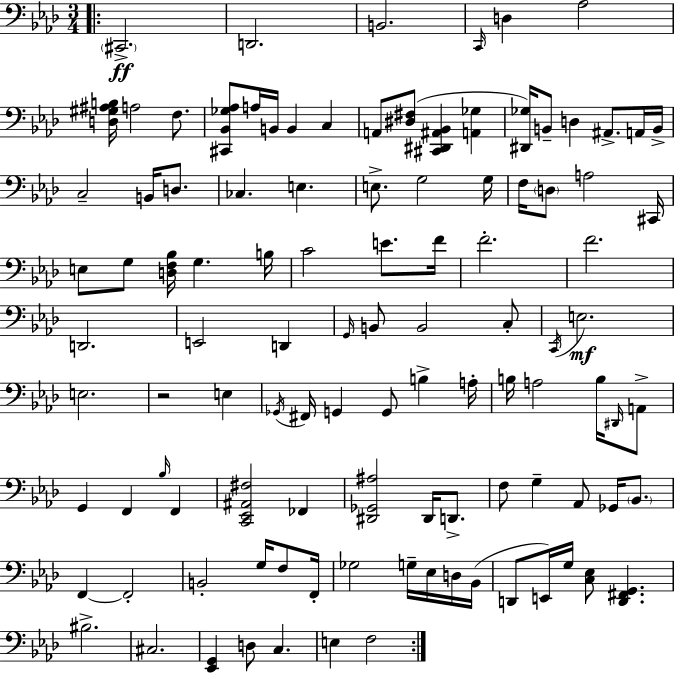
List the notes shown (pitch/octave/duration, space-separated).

C#2/h. D2/h. B2/h. {C2/s} D3/q Ab3/h [D3,G#3,A#3,B3]/s A3/h F3/e. [C#2,Bb2,Gb3,Ab3]/e A3/s B2/s B2/q C3/q A2/e [D#3,F#3]/e [C#2,D#2,A#2,Bb2]/q [A2,Gb3]/q [D#2,Gb3]/s B2/e D3/q A#2/e. A2/s B2/s C3/h B2/s D3/e. Cb3/q. E3/q. E3/e. G3/h G3/s F3/s D3/e A3/h C#2/s E3/e G3/e [D3,F3,Bb3]/s G3/q. B3/s C4/h E4/e. F4/s F4/h. F4/h. D2/h. E2/h D2/q {G2/s} B2/e B2/h C3/e {C2/s} E3/h. E3/h. R/h E3/q {Gb2/s} F#2/s G2/q G2/e B3/q A3/s B3/s A3/h B3/s {D#2/s} A2/e G2/q F2/q {Bb3/s} F2/q [C2,Eb2,A#2,F#3]/h Fb2/q [D#2,Gb2,A#3]/h D#2/s D2/e. F3/e G3/q Ab2/e Gb2/s Bb2/e. F2/q F2/h B2/h G3/s F3/e F2/s Gb3/h G3/s Eb3/s D3/s Bb2/s D2/e E2/s G3/s [C3,Eb3]/e [D2,F#2,G2]/q. B#3/h. C#3/h. [Eb2,G2]/q D3/e C3/q. E3/q F3/h